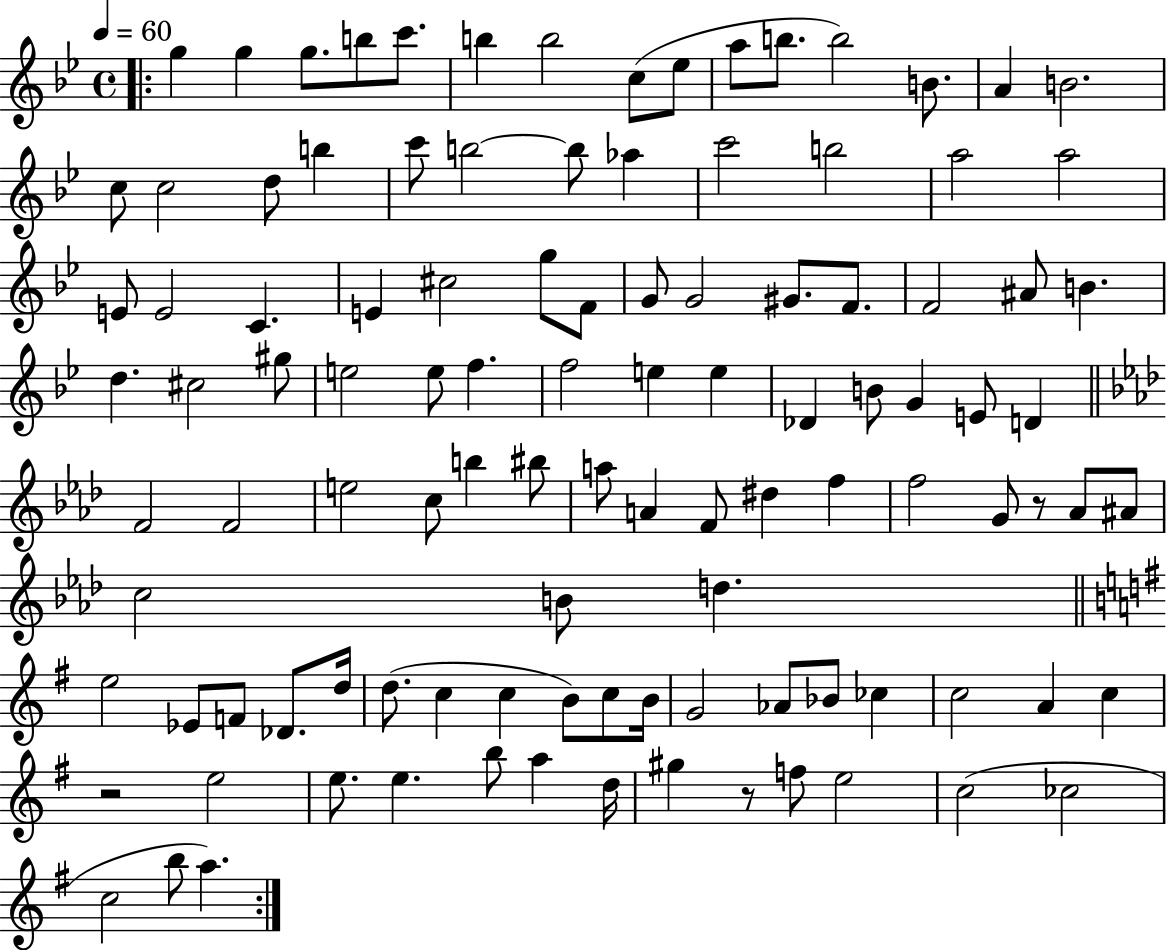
{
  \clef treble
  \time 4/4
  \defaultTimeSignature
  \key bes \major
  \tempo 4 = 60
  \repeat volta 2 { \bar ".|:" g''4 g''4 g''8. b''8 c'''8. | b''4 b''2 c''8( ees''8 | a''8 b''8. b''2) b'8. | a'4 b'2. | \break c''8 c''2 d''8 b''4 | c'''8 b''2~ b''8 aes''4 | c'''2 b''2 | a''2 a''2 | \break e'8 e'2 c'4. | e'4 cis''2 g''8 f'8 | g'8 g'2 gis'8. f'8. | f'2 ais'8 b'4. | \break d''4. cis''2 gis''8 | e''2 e''8 f''4. | f''2 e''4 e''4 | des'4 b'8 g'4 e'8 d'4 | \break \bar "||" \break \key f \minor f'2 f'2 | e''2 c''8 b''4 bis''8 | a''8 a'4 f'8 dis''4 f''4 | f''2 g'8 r8 aes'8 ais'8 | \break c''2 b'8 d''4. | \bar "||" \break \key e \minor e''2 ees'8 f'8 des'8. d''16 | d''8.( c''4 c''4 b'8) c''8 b'16 | g'2 aes'8 bes'8 ces''4 | c''2 a'4 c''4 | \break r2 e''2 | e''8. e''4. b''8 a''4 d''16 | gis''4 r8 f''8 e''2 | c''2( ces''2 | \break c''2 b''8 a''4.) | }
}